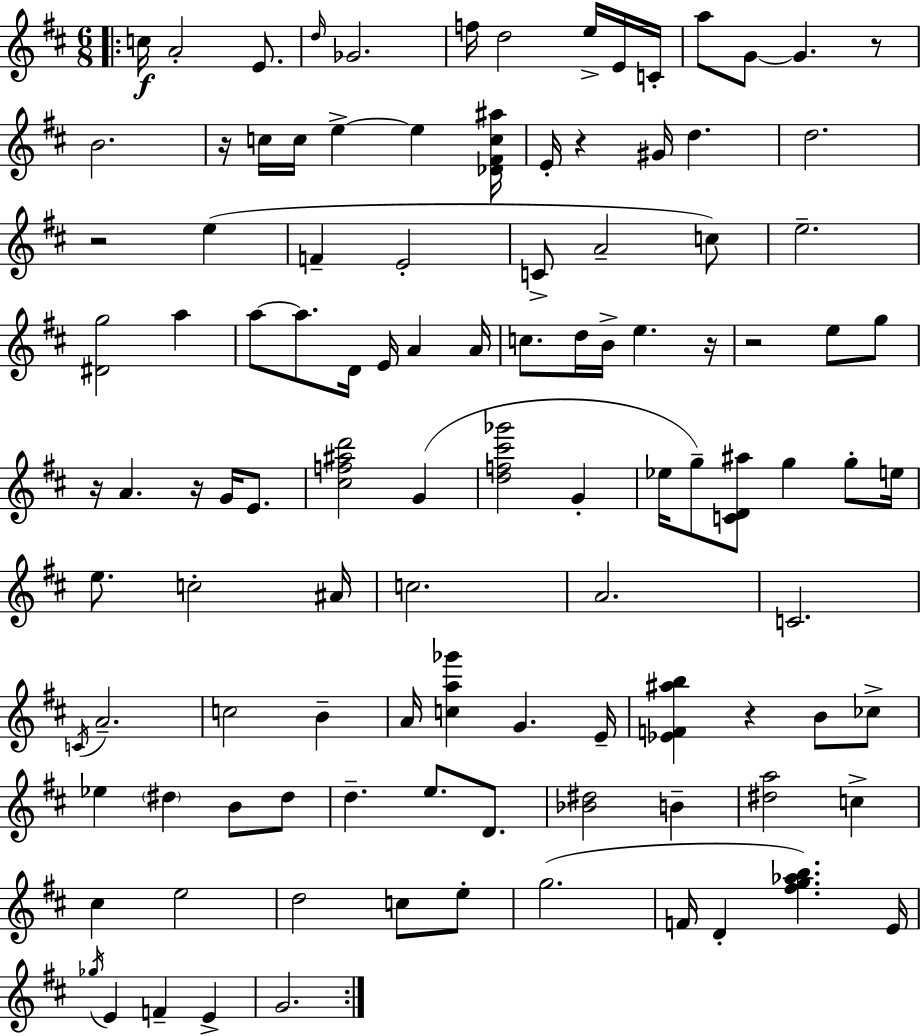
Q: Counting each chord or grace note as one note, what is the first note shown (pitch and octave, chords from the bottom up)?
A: C5